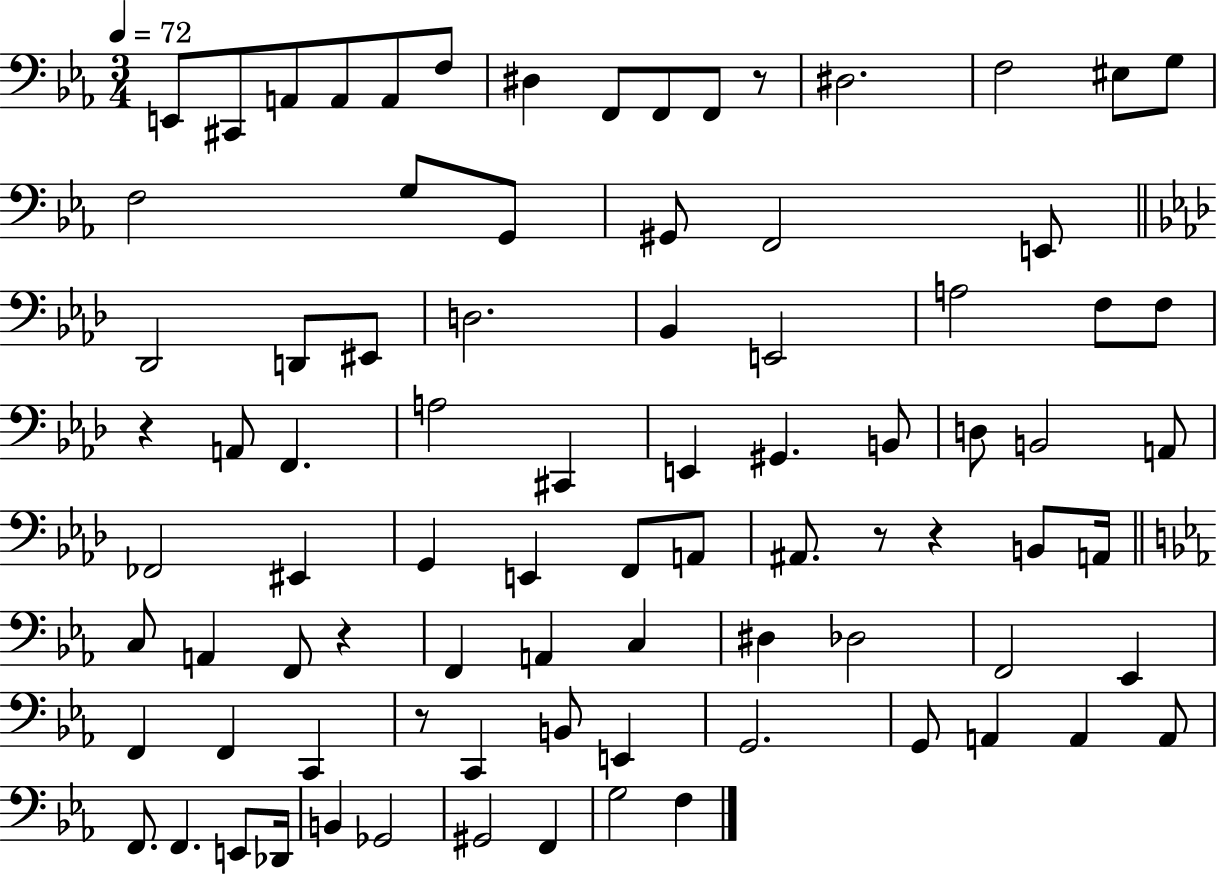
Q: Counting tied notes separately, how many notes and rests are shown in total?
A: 85